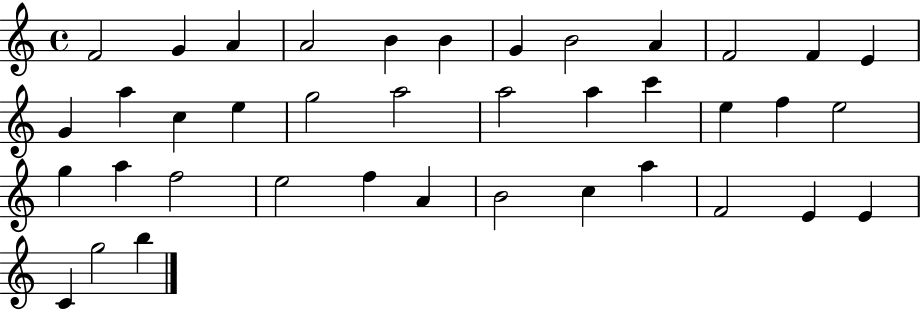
F4/h G4/q A4/q A4/h B4/q B4/q G4/q B4/h A4/q F4/h F4/q E4/q G4/q A5/q C5/q E5/q G5/h A5/h A5/h A5/q C6/q E5/q F5/q E5/h G5/q A5/q F5/h E5/h F5/q A4/q B4/h C5/q A5/q F4/h E4/q E4/q C4/q G5/h B5/q